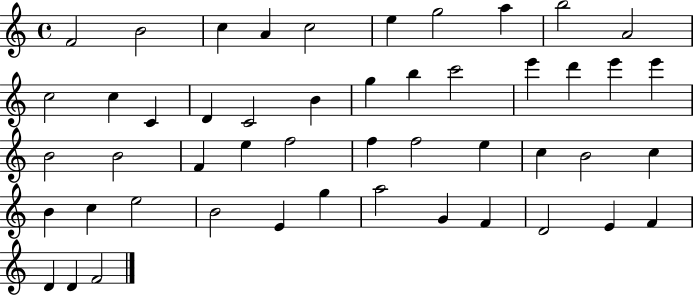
F4/h B4/h C5/q A4/q C5/h E5/q G5/h A5/q B5/h A4/h C5/h C5/q C4/q D4/q C4/h B4/q G5/q B5/q C6/h E6/q D6/q E6/q E6/q B4/h B4/h F4/q E5/q F5/h F5/q F5/h E5/q C5/q B4/h C5/q B4/q C5/q E5/h B4/h E4/q G5/q A5/h G4/q F4/q D4/h E4/q F4/q D4/q D4/q F4/h